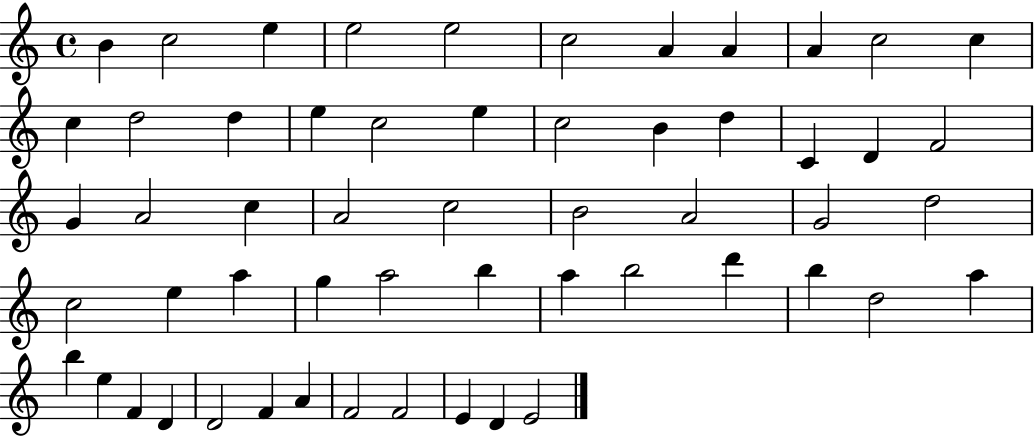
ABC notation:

X:1
T:
M:C
L:1/8
K:C
B2 c4 e2 | e4 e4 | c4 A2 A2 | A2 c4 c2 |
c2 d4 d2 | e2 c4 e2 | c4 B2 d2 | C2 D2 F4 |
G2 A4 c2 | A4 c4 | B4 A4 | G4 d4 |
c4 e2 a2 | g2 a4 b2 | a2 b4 d'2 | b2 d4 a2 |
b2 e2 F2 D2 | D4 F2 A2 | F4 F4 | E2 D2 E4 |]